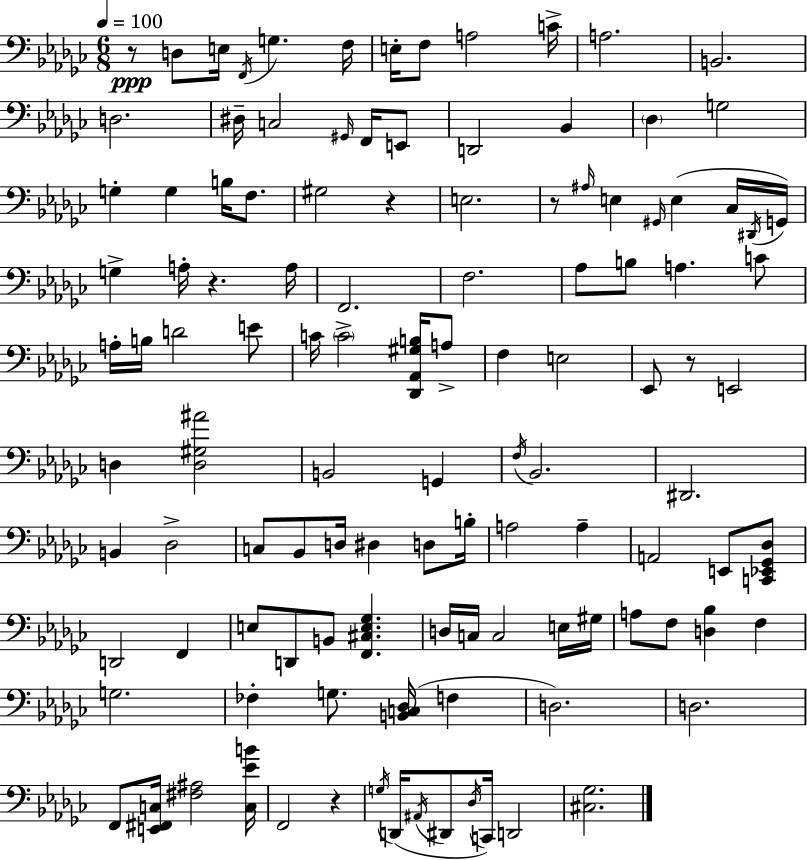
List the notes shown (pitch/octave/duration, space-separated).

R/e D3/e E3/s {F2/s} G3/q. F3/s E3/s F3/e A3/h C4/s A3/h. B2/h. D3/h. D#3/s C3/h {G#2/s} F2/s E2/e D2/h Bb2/q Db3/q G3/h G3/q G3/q B3/s F3/e. G#3/h R/q E3/h. R/e {A#3/s} E3/q {G#2/s} E3/q Cb3/s {D#2/s} G2/s G3/q A3/s R/q. A3/s F2/h. F3/h. Ab3/e B3/e A3/q. C4/e A3/s B3/s D4/h E4/e C4/s C4/h [Db2,Ab2,G#3,B3]/s A3/e F3/q E3/h Eb2/e R/e E2/h D3/q [D3,G#3,A#4]/h B2/h G2/q {F3/s} Bb2/h. D#2/h. B2/q Db3/h C3/e Bb2/e D3/s D#3/q D3/e B3/s A3/h A3/q A2/h E2/e [C2,Eb2,Gb2,Db3]/e D2/h F2/q E3/e D2/e B2/e [F2,C#3,E3,Gb3]/q. D3/s C3/s C3/h E3/s G#3/s A3/e F3/e [D3,Bb3]/q F3/q G3/h. Fb3/q G3/e. [B2,C3,Db3]/s F3/q D3/h. D3/h. F2/e [E2,F#2,C3]/s [F#3,A#3]/h [C3,Eb4,B4]/s F2/h R/q {G3/s} D2/s {A#2/s} D#2/e {Db3/s} C2/s D2/h [C#3,Gb3]/h.